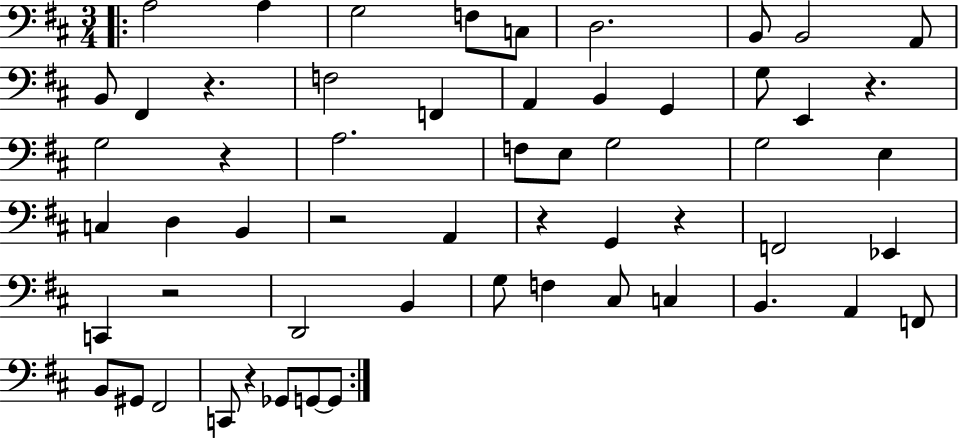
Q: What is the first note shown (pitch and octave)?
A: A3